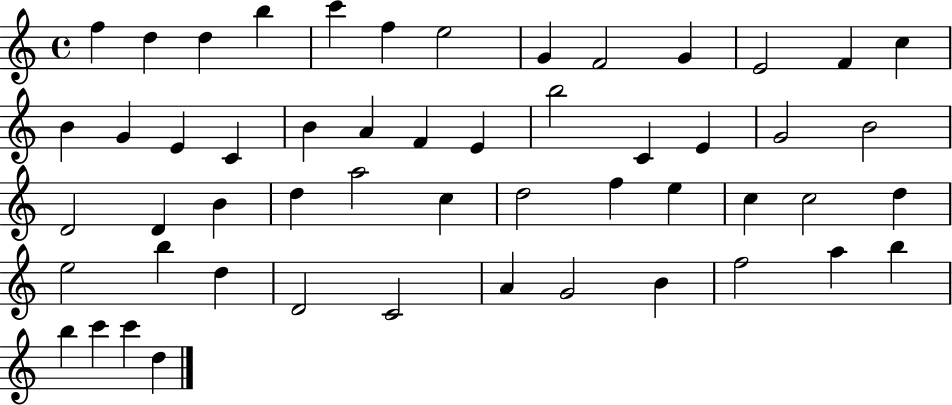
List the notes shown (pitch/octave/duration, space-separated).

F5/q D5/q D5/q B5/q C6/q F5/q E5/h G4/q F4/h G4/q E4/h F4/q C5/q B4/q G4/q E4/q C4/q B4/q A4/q F4/q E4/q B5/h C4/q E4/q G4/h B4/h D4/h D4/q B4/q D5/q A5/h C5/q D5/h F5/q E5/q C5/q C5/h D5/q E5/h B5/q D5/q D4/h C4/h A4/q G4/h B4/q F5/h A5/q B5/q B5/q C6/q C6/q D5/q